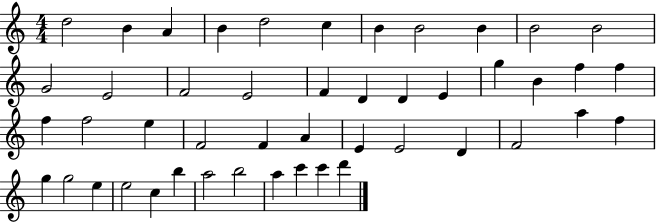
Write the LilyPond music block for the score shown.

{
  \clef treble
  \numericTimeSignature
  \time 4/4
  \key c \major
  d''2 b'4 a'4 | b'4 d''2 c''4 | b'4 b'2 b'4 | b'2 b'2 | \break g'2 e'2 | f'2 e'2 | f'4 d'4 d'4 e'4 | g''4 b'4 f''4 f''4 | \break f''4 f''2 e''4 | f'2 f'4 a'4 | e'4 e'2 d'4 | f'2 a''4 f''4 | \break g''4 g''2 e''4 | e''2 c''4 b''4 | a''2 b''2 | a''4 c'''4 c'''4 d'''4 | \break \bar "|."
}